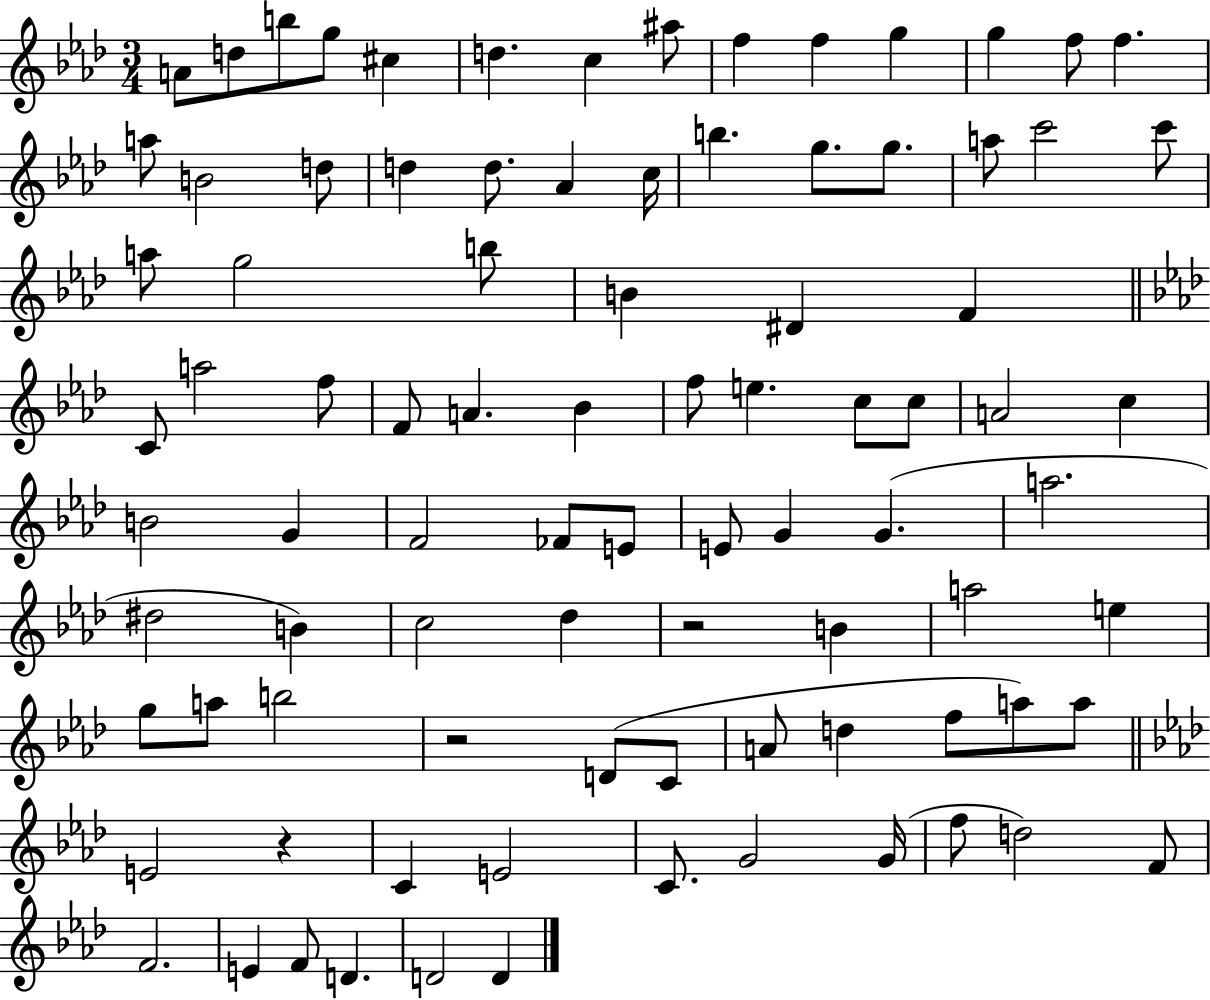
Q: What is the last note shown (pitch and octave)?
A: D4